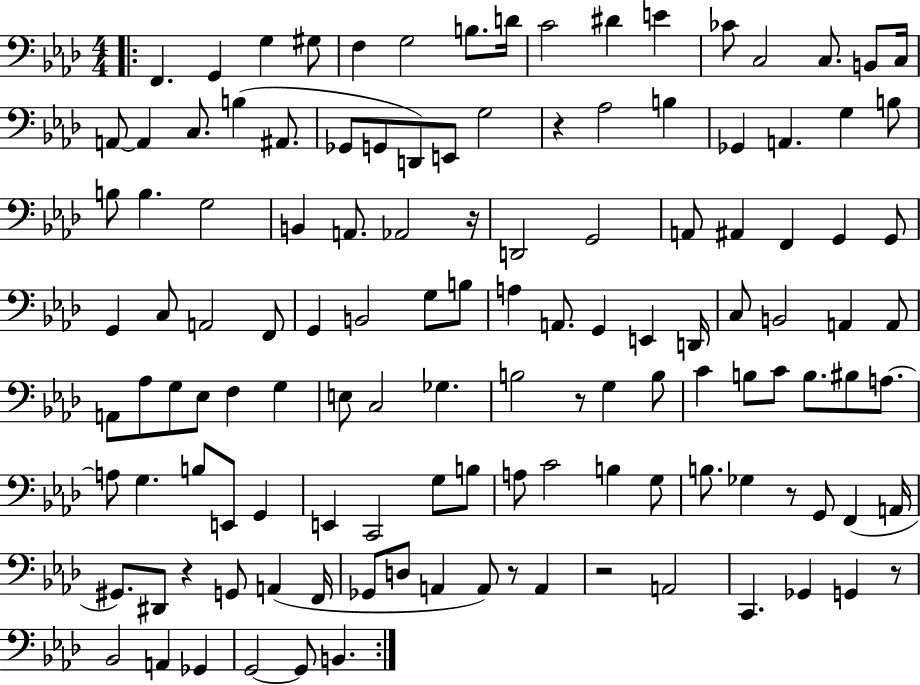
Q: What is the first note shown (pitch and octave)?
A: F2